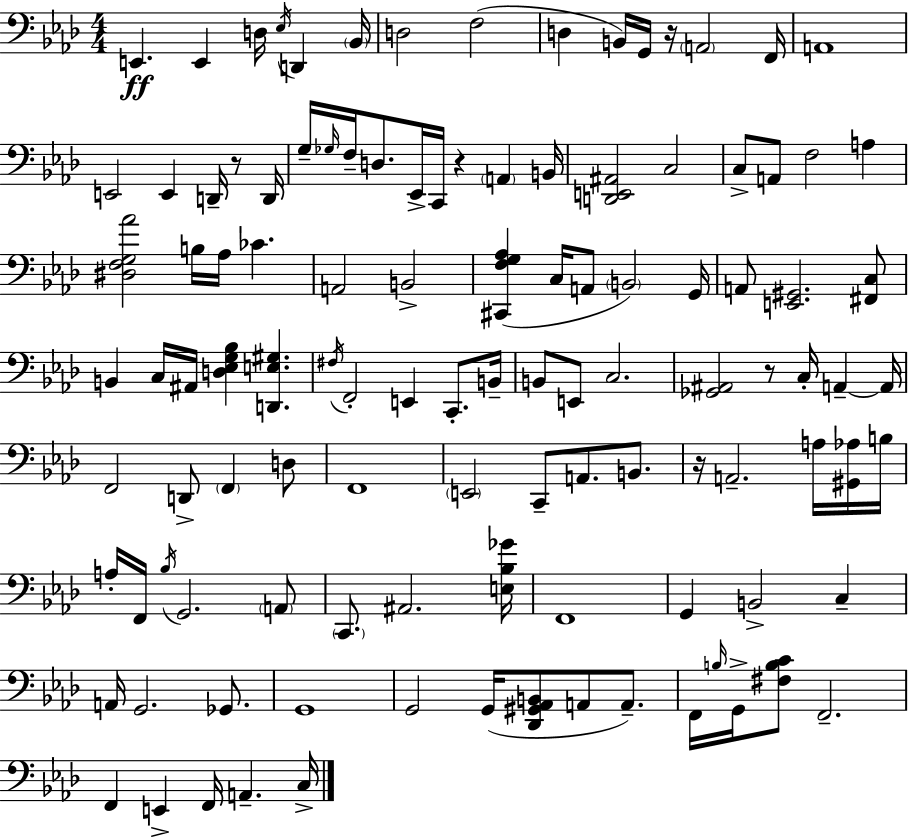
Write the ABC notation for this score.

X:1
T:
M:4/4
L:1/8
K:Ab clef=bass
!ff!=E,,3 =E,,2 =D,/2 {/_E,/2} =D,,2 B,,/2 | =D,4 (F,4 | =D,2 =B,,/2) G,,/2 z/2 =A,,4 F,,/2 | =A,,8 |
=E,,4 =E,,2 !tenuto!=D,,/2 z =D,,/2 | !tenuto!G,/2 {_G,/2} !tenuto!F,/2 =D,3/2 !accent!E,,/2 C,,/2 z2 =A,,2 =B,,/2 | [=D,,=E,,^A,,]4 C,4 | !accent!C, =A,, F,4 =A,2 |
[^D,F,G,A]4 =B,/2 A,/2 _C3 | =A,,4 !accent!=B,,4 | ([^C,,F,G,A,]2 =C,/2 =A,, =B,,4) G,,/2 | =A,, [=E,,^G,,]6 [^F,,C,] |
=B,,2 C,/2 ^A,,/2 [=D,E,G,_B,]2 [=D,,=E,^G,]3 | {/^F,/2} .=F,,4 =E,,2 .C,,3/2 !tenuto!=B,,/2 | =B,, =E,, C,6 | [_G,,^A,,]4 z .C,/2 !tenuto!=A,,2- =A,,/2 |
F,,4 !accent!=D,, F,,2 =D, | F,,8 | =E,,4 !tenuto!C,, =A,,3/2 =B,,3/2 | z/2 !tenuto!=A,,6 =A,/2 [^G,,_A,]/2 =B,/2 |
.=A,/2 F,,/2 {/B,/2} G,,6 =A,, | C,,3/2 ^A,,6 [=E,B,_G]/2 | F,,8 | G,,2 !accent!=B,,4 !tenuto!C,2 |
=A,,/2 G,,6 _G,,3/2 | G,,8 | G,,4 (G,,/2 [D,,^G,,A,,=B,,] =A,, !tenuto!=A,,3/2) | F,,/2 {=B,/2} !accent!G,,/2 [^F,=B,C] !tenuto!=F,,6 |
F,,2 !accent!=E,,2 F,,/2 !tenuto!=A,,3 !accent!C,/2 |]